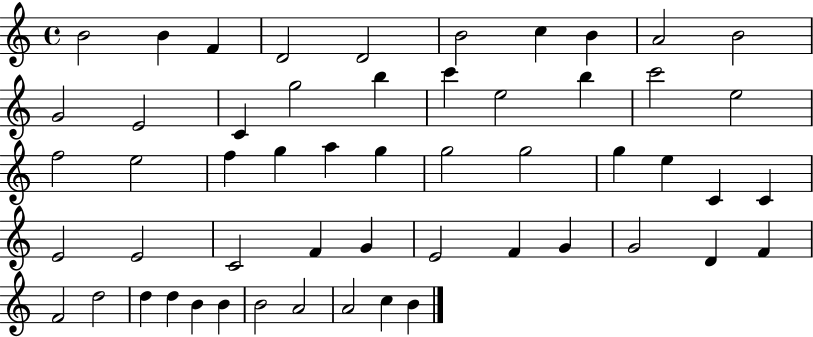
{
  \clef treble
  \time 4/4
  \defaultTimeSignature
  \key c \major
  b'2 b'4 f'4 | d'2 d'2 | b'2 c''4 b'4 | a'2 b'2 | \break g'2 e'2 | c'4 g''2 b''4 | c'''4 e''2 b''4 | c'''2 e''2 | \break f''2 e''2 | f''4 g''4 a''4 g''4 | g''2 g''2 | g''4 e''4 c'4 c'4 | \break e'2 e'2 | c'2 f'4 g'4 | e'2 f'4 g'4 | g'2 d'4 f'4 | \break f'2 d''2 | d''4 d''4 b'4 b'4 | b'2 a'2 | a'2 c''4 b'4 | \break \bar "|."
}